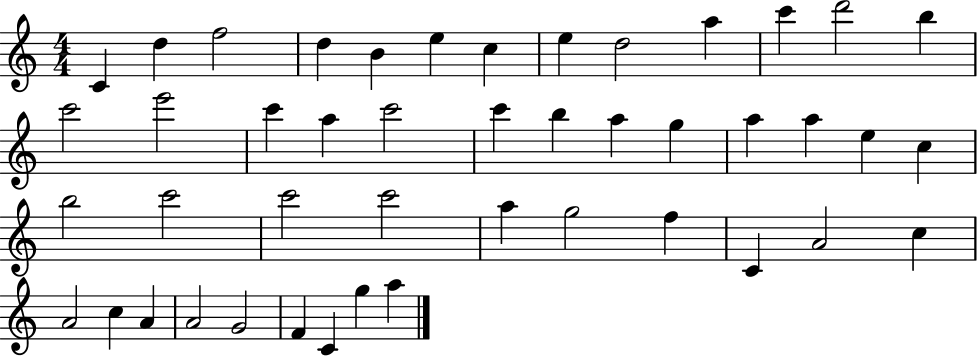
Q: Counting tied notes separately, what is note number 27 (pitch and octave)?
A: B5